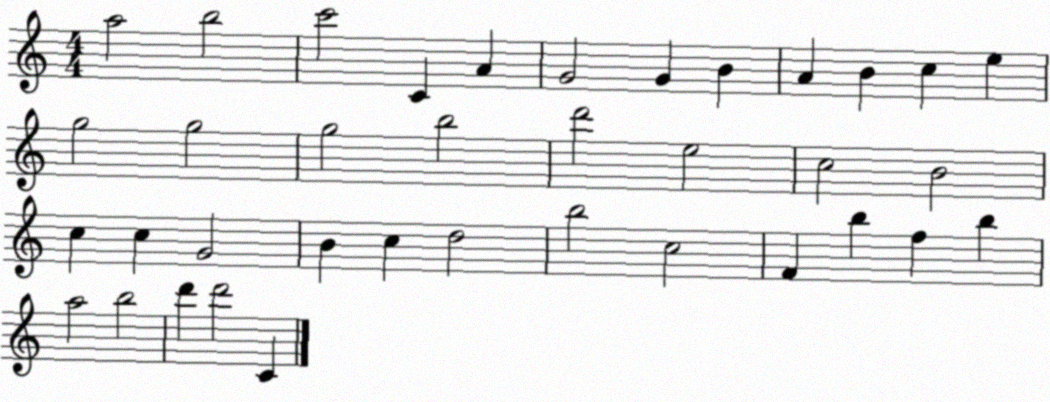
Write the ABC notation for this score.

X:1
T:
M:4/4
L:1/8
K:C
a4 b4 | c'4 C2 A2 | G4 G2 B2 | A2 B2 c2 e2 |
g4 g4 | g4 b4 | d'4 e4 | c4 B4 |
c2 c2 G4 | B2 c2 d4 | b4 c4 | F2 b2 f2 b2 |
a4 b4 | d'2 d'4 C2 |]